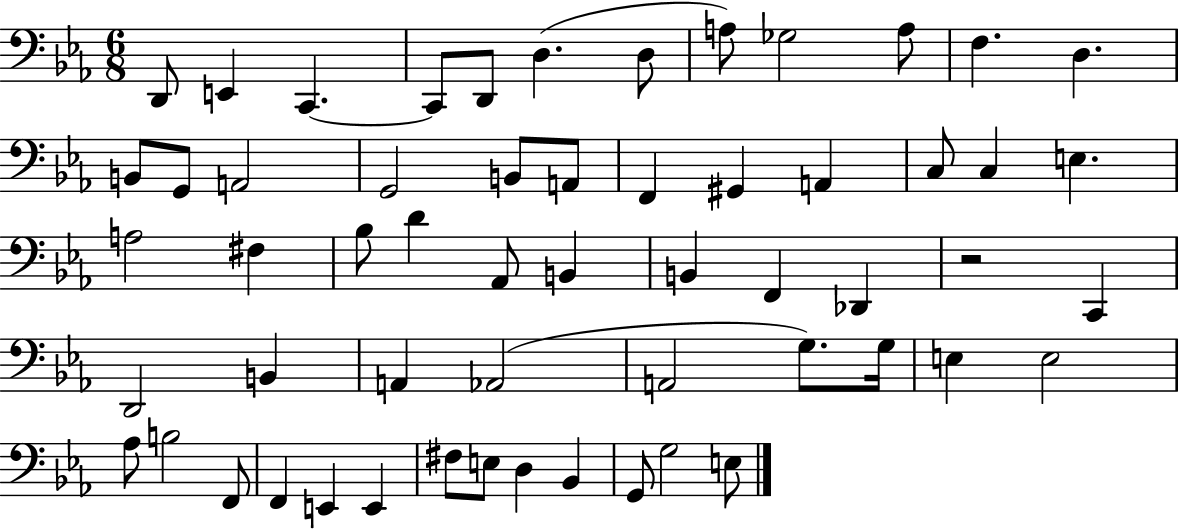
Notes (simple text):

D2/e E2/q C2/q. C2/e D2/e D3/q. D3/e A3/e Gb3/h A3/e F3/q. D3/q. B2/e G2/e A2/h G2/h B2/e A2/e F2/q G#2/q A2/q C3/e C3/q E3/q. A3/h F#3/q Bb3/e D4/q Ab2/e B2/q B2/q F2/q Db2/q R/h C2/q D2/h B2/q A2/q Ab2/h A2/h G3/e. G3/s E3/q E3/h Ab3/e B3/h F2/e F2/q E2/q E2/q F#3/e E3/e D3/q Bb2/q G2/e G3/h E3/e